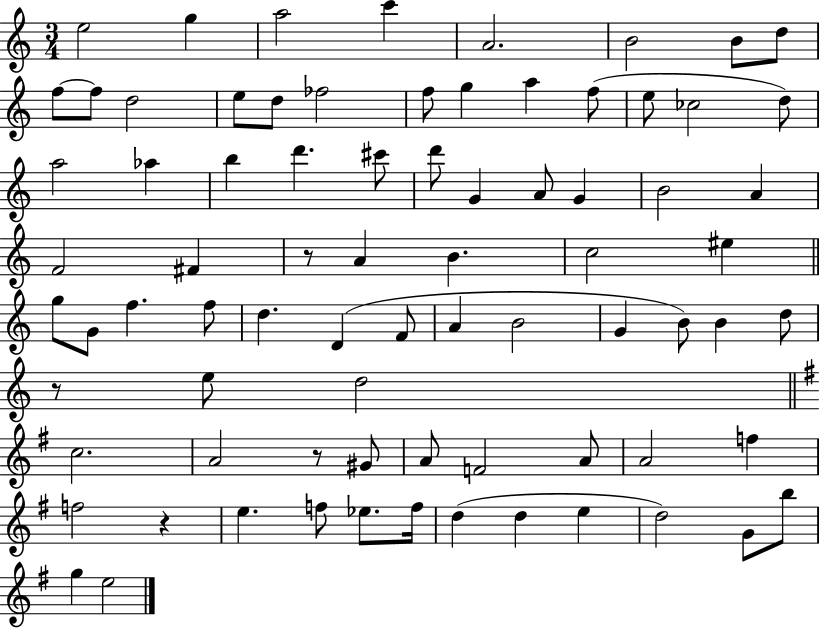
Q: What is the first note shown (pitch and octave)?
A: E5